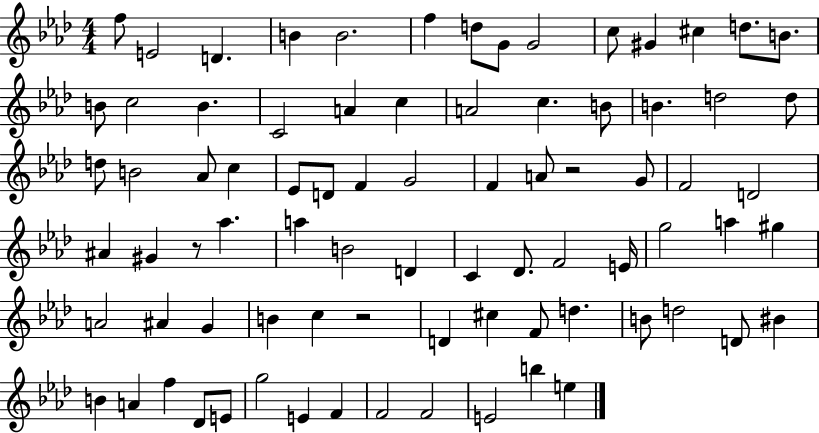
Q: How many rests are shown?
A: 3